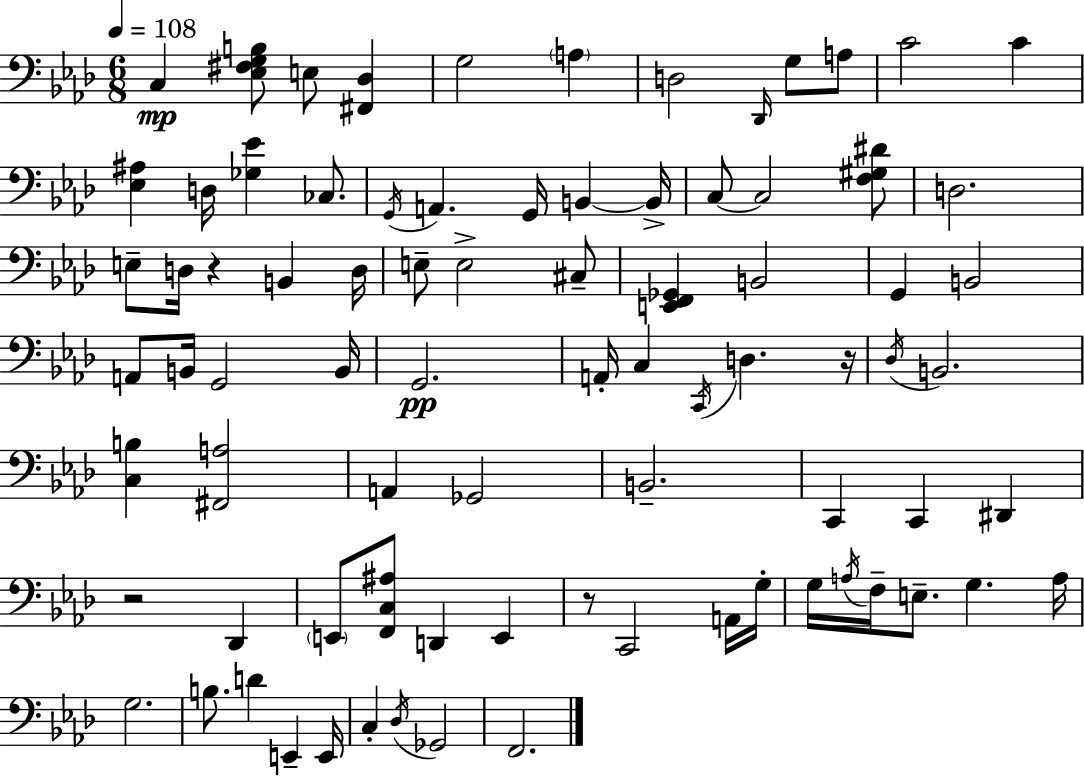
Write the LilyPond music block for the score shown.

{
  \clef bass
  \numericTimeSignature
  \time 6/8
  \key f \minor
  \tempo 4 = 108
  c4\mp <ees fis g b>8 e8 <fis, des>4 | g2 \parenthesize a4 | d2 \grace { des,16 } g8 a8 | c'2 c'4 | \break <ees ais>4 d16 <ges ees'>4 ces8. | \acciaccatura { g,16 } a,4. g,16 b,4~ b,16-> | c8~ c2 <f gis dis'>8 | d2. | \break e8-- d16 r4 b,4 d16 | e8-- e2-> cis8-- | <e, f, ges,>4 b,2 | g,4 b,2 | \break a,8 b,16 g,2 b,16 | g,2.\pp | a,16-. c4 \acciaccatura { c,16 } d4. r16 | \acciaccatura { des16 } b,2. | \break <c b>4 <fis, a>2 | a,4 ges,2 | b,2.-- | c,4 c,4 dis,4 | \break r2 des,4 | \parenthesize e,8 <f, c ais>8 d,4 e,4 | r8 c,2 a,16 g16-. | g16 \acciaccatura { a16 } f16-- e8.-- g4. a16 | \break g2. | b8. d'4 e,4-- e,16 | c4-. \acciaccatura { des16 } ges,2 | f,2. | \break \bar "|."
}